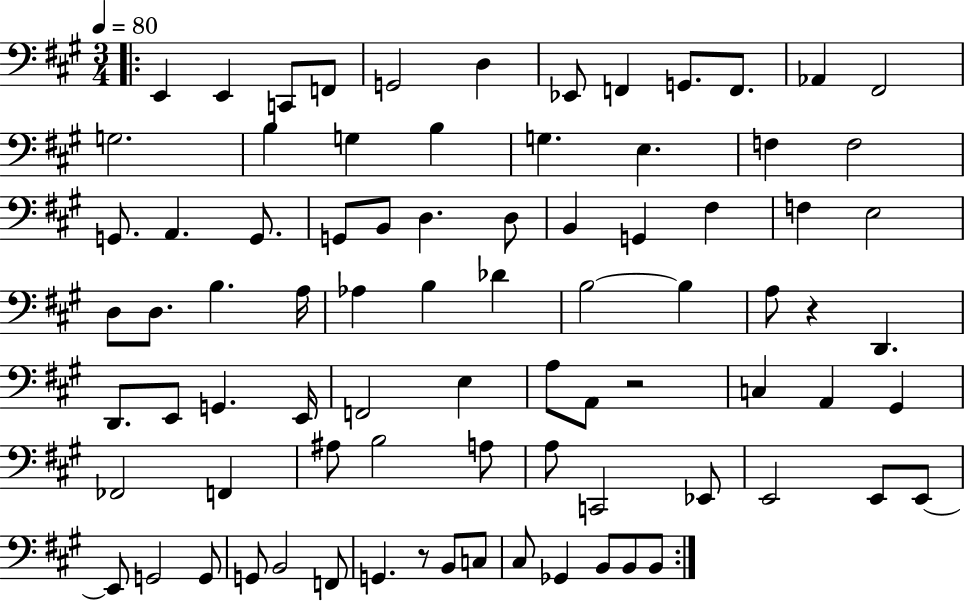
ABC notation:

X:1
T:
M:3/4
L:1/8
Q:1/4=80
K:A clef=bass
|: E,,2 E,,2 =C,, =F,, | =G,,4 D,2 | _E,, =F,,2 =G,,3/2 =F,,3/2 | _A,,2 F,,4 |
=G,6 | B,2 =G,2 B,2 | =G,3 E,3 | =F,2 =F,4 |
=G,,3/2 A,,3 =G,,3/2 | =G,, B,, D,3 D, | B,,2 =G,,2 F,2 | =F,2 E,4 |
D, D,3/2 B,3 A,/2 | _A,2 B,2 _D2 | B,4- B,2 | A, z2 D,,3 |
D,,3/2 E,, =G,,3 E,,/2 | =F,,4 E,2 | A, A,, z4 | =C,2 A,,2 G,,2 |
_F,,4 =F,,2 | ^A, B,4 =A, | A, =C,,4 _E,, | E,,4 E,, E,,- |
E,, =G,,4 =G,, | =G,, B,,4 =F,, | =G,,3 z B,, =C, | C, _G,,2 B,, B,, B,, :|